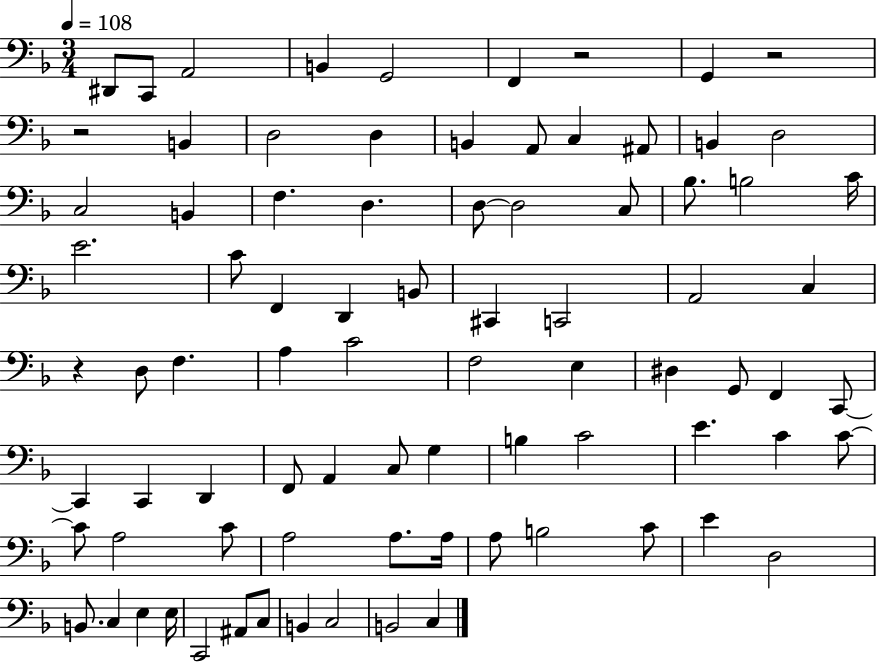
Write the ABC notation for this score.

X:1
T:
M:3/4
L:1/8
Q:1/4=108
K:F clef=bass
^D,, C,, A,,4 | =B,,2 G,,4 | F,,2 z4 | G,,2 z4 |
z4 =B,,2 | D,4 D,2 | =B,,2 A,, C,2 ^A,, | =B,,2 D,4 |
C,4 =B,,2 | F,3 D,3 | D,- D,4 C, | B,3/2 =B,4 C/2 |
E6 | C F,,2 D,,2 =B,, | ^C,,2 =C,,4 | A,,4 C,2 |
z2 D, F,3 | A,2 C4 | F,4 E,2 | ^D,2 G,, F,,2 C,,- |
C,,2 C,,2 D,,2 | F,, A,,2 C, G,2 | =B,2 C4 | E3 C2 C- |
C A,4 C | A,4 A,3/2 A,/2 | A, =B,4 C | E2 D,4 |
=B,,3/2 C,2 E,2 E,/2 | C,,4 ^A,, C, | =B,,2 C,4 | =B,,4 C,2 |]